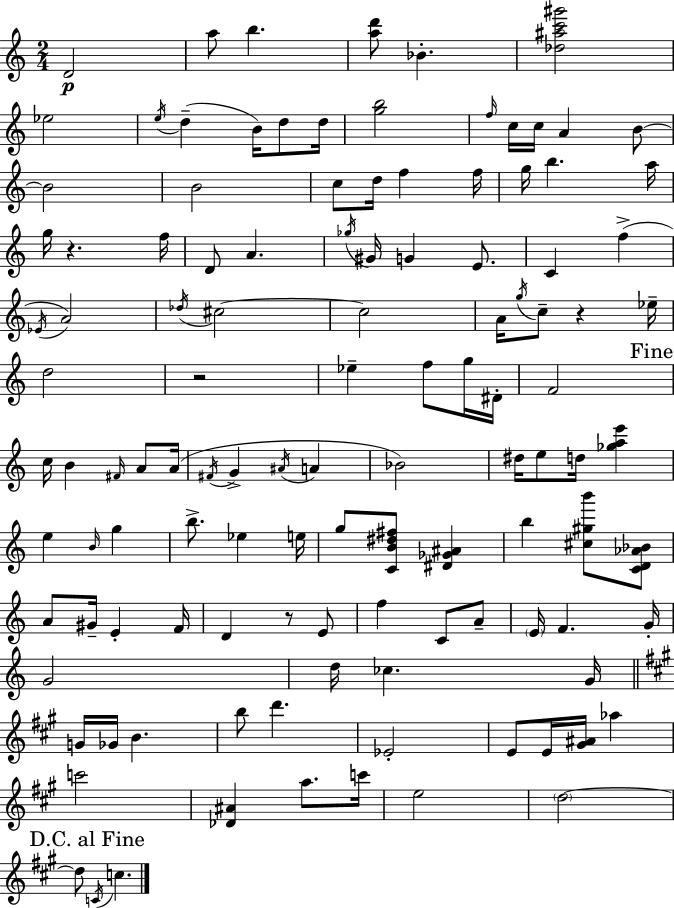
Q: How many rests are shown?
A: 4